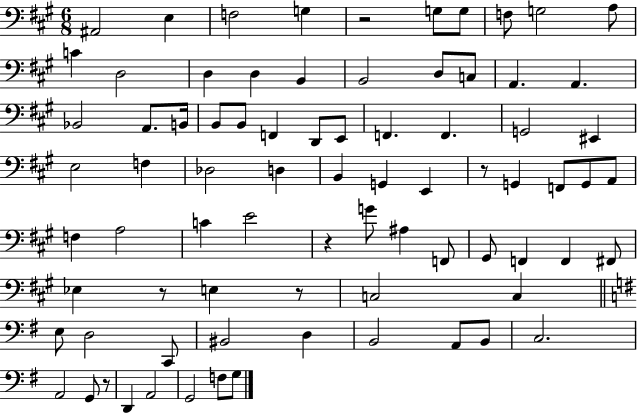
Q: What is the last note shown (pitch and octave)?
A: G3